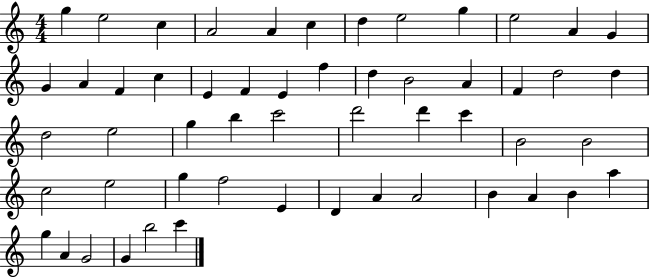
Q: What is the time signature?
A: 4/4